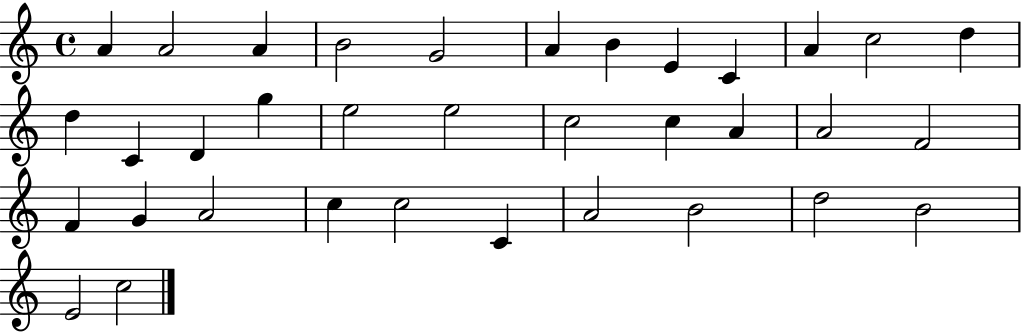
{
  \clef treble
  \time 4/4
  \defaultTimeSignature
  \key c \major
  a'4 a'2 a'4 | b'2 g'2 | a'4 b'4 e'4 c'4 | a'4 c''2 d''4 | \break d''4 c'4 d'4 g''4 | e''2 e''2 | c''2 c''4 a'4 | a'2 f'2 | \break f'4 g'4 a'2 | c''4 c''2 c'4 | a'2 b'2 | d''2 b'2 | \break e'2 c''2 | \bar "|."
}